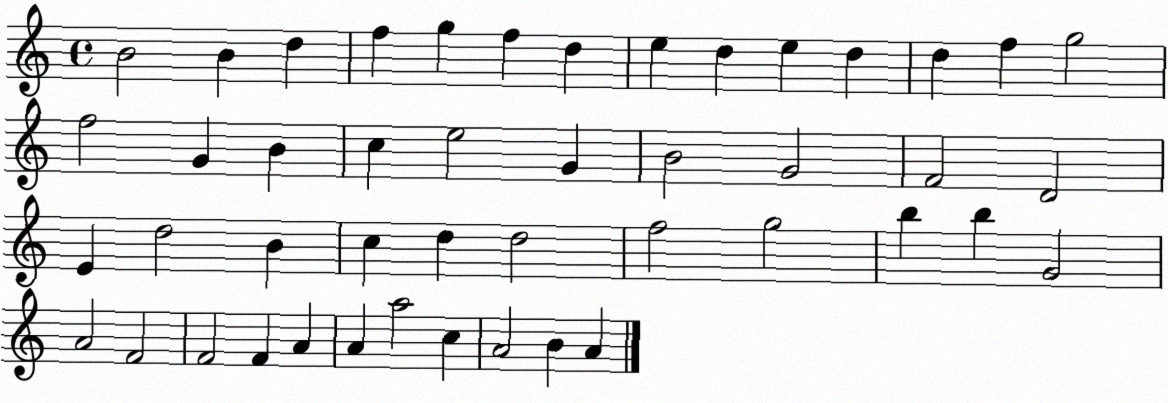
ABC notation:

X:1
T:
M:C
L:1/8
K:C
B4 B2 d2 | f2 g2 f2 d2 | e2 d2 e2 d2 | d2 f2 g4 |
f4 G2 B2 | c2 e4 G2 | B4 G4 | F4 D4 |
E2 d4 B2 | c2 d2 d4 | f4 g4 | b2 b2 G4 |
A4 F4 | F4 F2 A2 | A2 a4 c2 | A4 B2 A2 |]